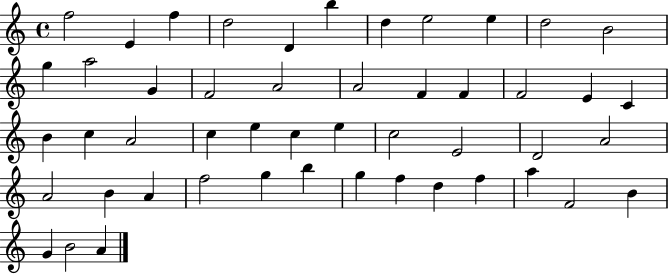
X:1
T:
M:C
L:1/8
K:C
f4 E2 f2 | d4 D2 b2 | d2 e4 e2 | d4 B4 |
g2 a4 G2 | F4 A4 | A4 F2 F2 | F4 E2 C2 |
B2 c2 A4 | c2 e2 c2 e2 | c4 E4 | D4 A4 |
A4 B2 A2 | f4 g2 b2 | g2 f2 d2 f2 | a2 F4 B2 |
G2 B4 A2 |]